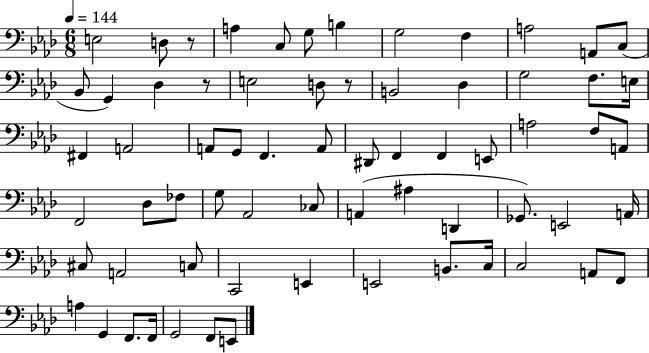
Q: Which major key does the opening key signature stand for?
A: Ab major